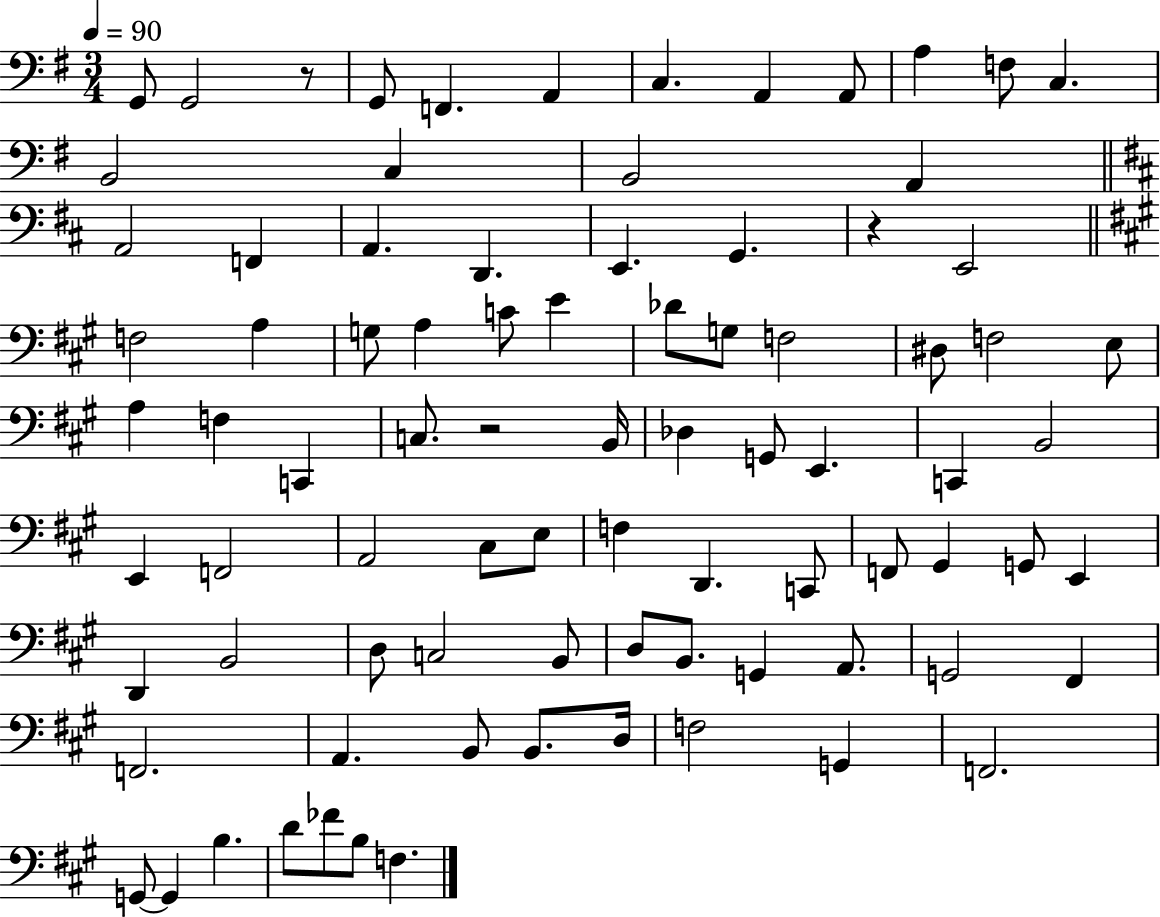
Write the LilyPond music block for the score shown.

{
  \clef bass
  \numericTimeSignature
  \time 3/4
  \key g \major
  \tempo 4 = 90
  g,8 g,2 r8 | g,8 f,4. a,4 | c4. a,4 a,8 | a4 f8 c4. | \break b,2 c4 | b,2 a,4 | \bar "||" \break \key d \major a,2 f,4 | a,4. d,4. | e,4. g,4. | r4 e,2 | \break \bar "||" \break \key a \major f2 a4 | g8 a4 c'8 e'4 | des'8 g8 f2 | dis8 f2 e8 | \break a4 f4 c,4 | c8. r2 b,16 | des4 g,8 e,4. | c,4 b,2 | \break e,4 f,2 | a,2 cis8 e8 | f4 d,4. c,8 | f,8 gis,4 g,8 e,4 | \break d,4 b,2 | d8 c2 b,8 | d8 b,8. g,4 a,8. | g,2 fis,4 | \break f,2. | a,4. b,8 b,8. d16 | f2 g,4 | f,2. | \break g,8~ g,4 b4. | d'8 fes'8 b8 f4. | \bar "|."
}